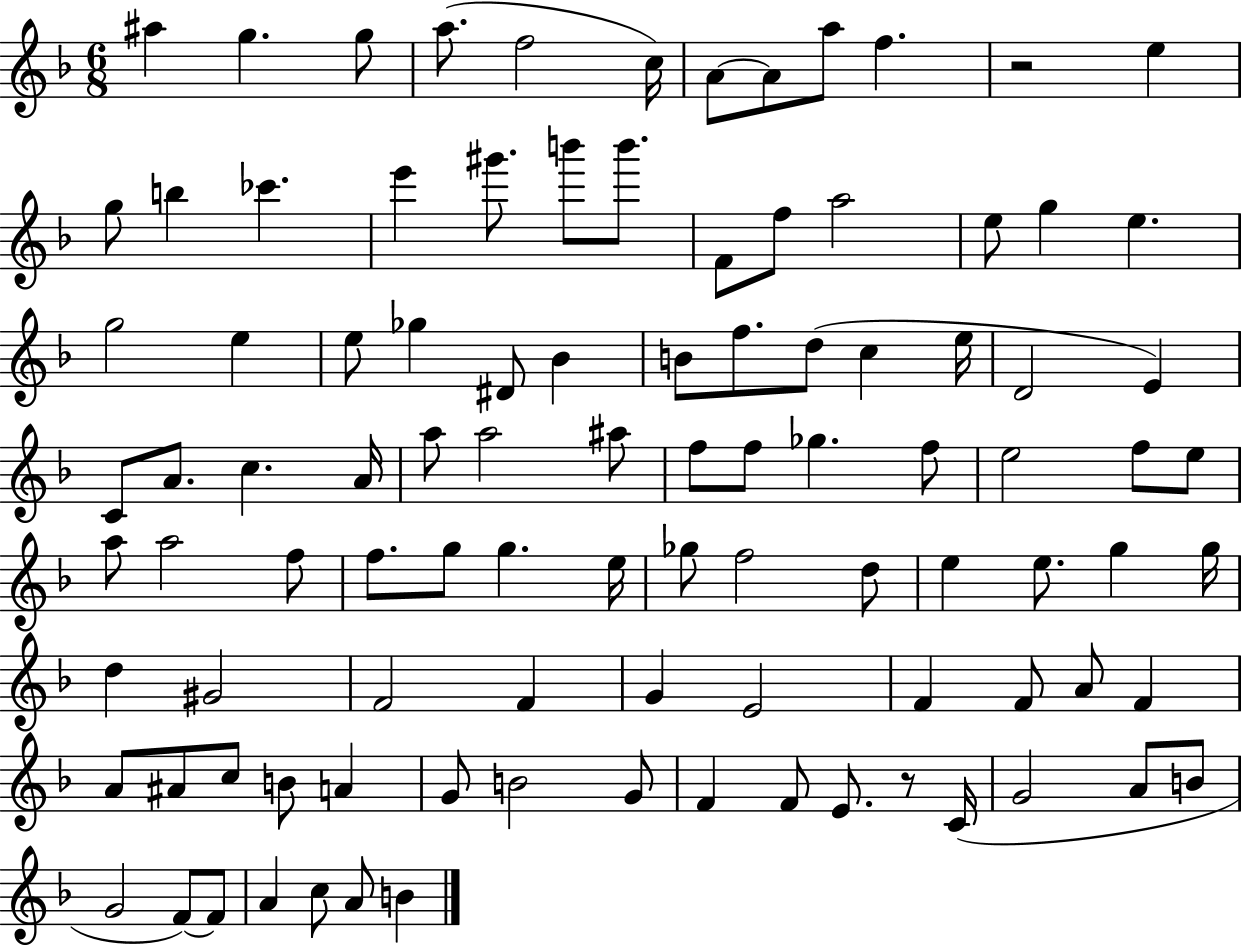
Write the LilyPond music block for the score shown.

{
  \clef treble
  \numericTimeSignature
  \time 6/8
  \key f \major
  ais''4 g''4. g''8 | a''8.( f''2 c''16) | a'8~ a'8 a''8 f''4. | r2 e''4 | \break g''8 b''4 ces'''4. | e'''4 gis'''8. b'''8 b'''8. | f'8 f''8 a''2 | e''8 g''4 e''4. | \break g''2 e''4 | e''8 ges''4 dis'8 bes'4 | b'8 f''8. d''8( c''4 e''16 | d'2 e'4) | \break c'8 a'8. c''4. a'16 | a''8 a''2 ais''8 | f''8 f''8 ges''4. f''8 | e''2 f''8 e''8 | \break a''8 a''2 f''8 | f''8. g''8 g''4. e''16 | ges''8 f''2 d''8 | e''4 e''8. g''4 g''16 | \break d''4 gis'2 | f'2 f'4 | g'4 e'2 | f'4 f'8 a'8 f'4 | \break a'8 ais'8 c''8 b'8 a'4 | g'8 b'2 g'8 | f'4 f'8 e'8. r8 c'16( | g'2 a'8 b'8 | \break g'2 f'8~) f'8 | a'4 c''8 a'8 b'4 | \bar "|."
}